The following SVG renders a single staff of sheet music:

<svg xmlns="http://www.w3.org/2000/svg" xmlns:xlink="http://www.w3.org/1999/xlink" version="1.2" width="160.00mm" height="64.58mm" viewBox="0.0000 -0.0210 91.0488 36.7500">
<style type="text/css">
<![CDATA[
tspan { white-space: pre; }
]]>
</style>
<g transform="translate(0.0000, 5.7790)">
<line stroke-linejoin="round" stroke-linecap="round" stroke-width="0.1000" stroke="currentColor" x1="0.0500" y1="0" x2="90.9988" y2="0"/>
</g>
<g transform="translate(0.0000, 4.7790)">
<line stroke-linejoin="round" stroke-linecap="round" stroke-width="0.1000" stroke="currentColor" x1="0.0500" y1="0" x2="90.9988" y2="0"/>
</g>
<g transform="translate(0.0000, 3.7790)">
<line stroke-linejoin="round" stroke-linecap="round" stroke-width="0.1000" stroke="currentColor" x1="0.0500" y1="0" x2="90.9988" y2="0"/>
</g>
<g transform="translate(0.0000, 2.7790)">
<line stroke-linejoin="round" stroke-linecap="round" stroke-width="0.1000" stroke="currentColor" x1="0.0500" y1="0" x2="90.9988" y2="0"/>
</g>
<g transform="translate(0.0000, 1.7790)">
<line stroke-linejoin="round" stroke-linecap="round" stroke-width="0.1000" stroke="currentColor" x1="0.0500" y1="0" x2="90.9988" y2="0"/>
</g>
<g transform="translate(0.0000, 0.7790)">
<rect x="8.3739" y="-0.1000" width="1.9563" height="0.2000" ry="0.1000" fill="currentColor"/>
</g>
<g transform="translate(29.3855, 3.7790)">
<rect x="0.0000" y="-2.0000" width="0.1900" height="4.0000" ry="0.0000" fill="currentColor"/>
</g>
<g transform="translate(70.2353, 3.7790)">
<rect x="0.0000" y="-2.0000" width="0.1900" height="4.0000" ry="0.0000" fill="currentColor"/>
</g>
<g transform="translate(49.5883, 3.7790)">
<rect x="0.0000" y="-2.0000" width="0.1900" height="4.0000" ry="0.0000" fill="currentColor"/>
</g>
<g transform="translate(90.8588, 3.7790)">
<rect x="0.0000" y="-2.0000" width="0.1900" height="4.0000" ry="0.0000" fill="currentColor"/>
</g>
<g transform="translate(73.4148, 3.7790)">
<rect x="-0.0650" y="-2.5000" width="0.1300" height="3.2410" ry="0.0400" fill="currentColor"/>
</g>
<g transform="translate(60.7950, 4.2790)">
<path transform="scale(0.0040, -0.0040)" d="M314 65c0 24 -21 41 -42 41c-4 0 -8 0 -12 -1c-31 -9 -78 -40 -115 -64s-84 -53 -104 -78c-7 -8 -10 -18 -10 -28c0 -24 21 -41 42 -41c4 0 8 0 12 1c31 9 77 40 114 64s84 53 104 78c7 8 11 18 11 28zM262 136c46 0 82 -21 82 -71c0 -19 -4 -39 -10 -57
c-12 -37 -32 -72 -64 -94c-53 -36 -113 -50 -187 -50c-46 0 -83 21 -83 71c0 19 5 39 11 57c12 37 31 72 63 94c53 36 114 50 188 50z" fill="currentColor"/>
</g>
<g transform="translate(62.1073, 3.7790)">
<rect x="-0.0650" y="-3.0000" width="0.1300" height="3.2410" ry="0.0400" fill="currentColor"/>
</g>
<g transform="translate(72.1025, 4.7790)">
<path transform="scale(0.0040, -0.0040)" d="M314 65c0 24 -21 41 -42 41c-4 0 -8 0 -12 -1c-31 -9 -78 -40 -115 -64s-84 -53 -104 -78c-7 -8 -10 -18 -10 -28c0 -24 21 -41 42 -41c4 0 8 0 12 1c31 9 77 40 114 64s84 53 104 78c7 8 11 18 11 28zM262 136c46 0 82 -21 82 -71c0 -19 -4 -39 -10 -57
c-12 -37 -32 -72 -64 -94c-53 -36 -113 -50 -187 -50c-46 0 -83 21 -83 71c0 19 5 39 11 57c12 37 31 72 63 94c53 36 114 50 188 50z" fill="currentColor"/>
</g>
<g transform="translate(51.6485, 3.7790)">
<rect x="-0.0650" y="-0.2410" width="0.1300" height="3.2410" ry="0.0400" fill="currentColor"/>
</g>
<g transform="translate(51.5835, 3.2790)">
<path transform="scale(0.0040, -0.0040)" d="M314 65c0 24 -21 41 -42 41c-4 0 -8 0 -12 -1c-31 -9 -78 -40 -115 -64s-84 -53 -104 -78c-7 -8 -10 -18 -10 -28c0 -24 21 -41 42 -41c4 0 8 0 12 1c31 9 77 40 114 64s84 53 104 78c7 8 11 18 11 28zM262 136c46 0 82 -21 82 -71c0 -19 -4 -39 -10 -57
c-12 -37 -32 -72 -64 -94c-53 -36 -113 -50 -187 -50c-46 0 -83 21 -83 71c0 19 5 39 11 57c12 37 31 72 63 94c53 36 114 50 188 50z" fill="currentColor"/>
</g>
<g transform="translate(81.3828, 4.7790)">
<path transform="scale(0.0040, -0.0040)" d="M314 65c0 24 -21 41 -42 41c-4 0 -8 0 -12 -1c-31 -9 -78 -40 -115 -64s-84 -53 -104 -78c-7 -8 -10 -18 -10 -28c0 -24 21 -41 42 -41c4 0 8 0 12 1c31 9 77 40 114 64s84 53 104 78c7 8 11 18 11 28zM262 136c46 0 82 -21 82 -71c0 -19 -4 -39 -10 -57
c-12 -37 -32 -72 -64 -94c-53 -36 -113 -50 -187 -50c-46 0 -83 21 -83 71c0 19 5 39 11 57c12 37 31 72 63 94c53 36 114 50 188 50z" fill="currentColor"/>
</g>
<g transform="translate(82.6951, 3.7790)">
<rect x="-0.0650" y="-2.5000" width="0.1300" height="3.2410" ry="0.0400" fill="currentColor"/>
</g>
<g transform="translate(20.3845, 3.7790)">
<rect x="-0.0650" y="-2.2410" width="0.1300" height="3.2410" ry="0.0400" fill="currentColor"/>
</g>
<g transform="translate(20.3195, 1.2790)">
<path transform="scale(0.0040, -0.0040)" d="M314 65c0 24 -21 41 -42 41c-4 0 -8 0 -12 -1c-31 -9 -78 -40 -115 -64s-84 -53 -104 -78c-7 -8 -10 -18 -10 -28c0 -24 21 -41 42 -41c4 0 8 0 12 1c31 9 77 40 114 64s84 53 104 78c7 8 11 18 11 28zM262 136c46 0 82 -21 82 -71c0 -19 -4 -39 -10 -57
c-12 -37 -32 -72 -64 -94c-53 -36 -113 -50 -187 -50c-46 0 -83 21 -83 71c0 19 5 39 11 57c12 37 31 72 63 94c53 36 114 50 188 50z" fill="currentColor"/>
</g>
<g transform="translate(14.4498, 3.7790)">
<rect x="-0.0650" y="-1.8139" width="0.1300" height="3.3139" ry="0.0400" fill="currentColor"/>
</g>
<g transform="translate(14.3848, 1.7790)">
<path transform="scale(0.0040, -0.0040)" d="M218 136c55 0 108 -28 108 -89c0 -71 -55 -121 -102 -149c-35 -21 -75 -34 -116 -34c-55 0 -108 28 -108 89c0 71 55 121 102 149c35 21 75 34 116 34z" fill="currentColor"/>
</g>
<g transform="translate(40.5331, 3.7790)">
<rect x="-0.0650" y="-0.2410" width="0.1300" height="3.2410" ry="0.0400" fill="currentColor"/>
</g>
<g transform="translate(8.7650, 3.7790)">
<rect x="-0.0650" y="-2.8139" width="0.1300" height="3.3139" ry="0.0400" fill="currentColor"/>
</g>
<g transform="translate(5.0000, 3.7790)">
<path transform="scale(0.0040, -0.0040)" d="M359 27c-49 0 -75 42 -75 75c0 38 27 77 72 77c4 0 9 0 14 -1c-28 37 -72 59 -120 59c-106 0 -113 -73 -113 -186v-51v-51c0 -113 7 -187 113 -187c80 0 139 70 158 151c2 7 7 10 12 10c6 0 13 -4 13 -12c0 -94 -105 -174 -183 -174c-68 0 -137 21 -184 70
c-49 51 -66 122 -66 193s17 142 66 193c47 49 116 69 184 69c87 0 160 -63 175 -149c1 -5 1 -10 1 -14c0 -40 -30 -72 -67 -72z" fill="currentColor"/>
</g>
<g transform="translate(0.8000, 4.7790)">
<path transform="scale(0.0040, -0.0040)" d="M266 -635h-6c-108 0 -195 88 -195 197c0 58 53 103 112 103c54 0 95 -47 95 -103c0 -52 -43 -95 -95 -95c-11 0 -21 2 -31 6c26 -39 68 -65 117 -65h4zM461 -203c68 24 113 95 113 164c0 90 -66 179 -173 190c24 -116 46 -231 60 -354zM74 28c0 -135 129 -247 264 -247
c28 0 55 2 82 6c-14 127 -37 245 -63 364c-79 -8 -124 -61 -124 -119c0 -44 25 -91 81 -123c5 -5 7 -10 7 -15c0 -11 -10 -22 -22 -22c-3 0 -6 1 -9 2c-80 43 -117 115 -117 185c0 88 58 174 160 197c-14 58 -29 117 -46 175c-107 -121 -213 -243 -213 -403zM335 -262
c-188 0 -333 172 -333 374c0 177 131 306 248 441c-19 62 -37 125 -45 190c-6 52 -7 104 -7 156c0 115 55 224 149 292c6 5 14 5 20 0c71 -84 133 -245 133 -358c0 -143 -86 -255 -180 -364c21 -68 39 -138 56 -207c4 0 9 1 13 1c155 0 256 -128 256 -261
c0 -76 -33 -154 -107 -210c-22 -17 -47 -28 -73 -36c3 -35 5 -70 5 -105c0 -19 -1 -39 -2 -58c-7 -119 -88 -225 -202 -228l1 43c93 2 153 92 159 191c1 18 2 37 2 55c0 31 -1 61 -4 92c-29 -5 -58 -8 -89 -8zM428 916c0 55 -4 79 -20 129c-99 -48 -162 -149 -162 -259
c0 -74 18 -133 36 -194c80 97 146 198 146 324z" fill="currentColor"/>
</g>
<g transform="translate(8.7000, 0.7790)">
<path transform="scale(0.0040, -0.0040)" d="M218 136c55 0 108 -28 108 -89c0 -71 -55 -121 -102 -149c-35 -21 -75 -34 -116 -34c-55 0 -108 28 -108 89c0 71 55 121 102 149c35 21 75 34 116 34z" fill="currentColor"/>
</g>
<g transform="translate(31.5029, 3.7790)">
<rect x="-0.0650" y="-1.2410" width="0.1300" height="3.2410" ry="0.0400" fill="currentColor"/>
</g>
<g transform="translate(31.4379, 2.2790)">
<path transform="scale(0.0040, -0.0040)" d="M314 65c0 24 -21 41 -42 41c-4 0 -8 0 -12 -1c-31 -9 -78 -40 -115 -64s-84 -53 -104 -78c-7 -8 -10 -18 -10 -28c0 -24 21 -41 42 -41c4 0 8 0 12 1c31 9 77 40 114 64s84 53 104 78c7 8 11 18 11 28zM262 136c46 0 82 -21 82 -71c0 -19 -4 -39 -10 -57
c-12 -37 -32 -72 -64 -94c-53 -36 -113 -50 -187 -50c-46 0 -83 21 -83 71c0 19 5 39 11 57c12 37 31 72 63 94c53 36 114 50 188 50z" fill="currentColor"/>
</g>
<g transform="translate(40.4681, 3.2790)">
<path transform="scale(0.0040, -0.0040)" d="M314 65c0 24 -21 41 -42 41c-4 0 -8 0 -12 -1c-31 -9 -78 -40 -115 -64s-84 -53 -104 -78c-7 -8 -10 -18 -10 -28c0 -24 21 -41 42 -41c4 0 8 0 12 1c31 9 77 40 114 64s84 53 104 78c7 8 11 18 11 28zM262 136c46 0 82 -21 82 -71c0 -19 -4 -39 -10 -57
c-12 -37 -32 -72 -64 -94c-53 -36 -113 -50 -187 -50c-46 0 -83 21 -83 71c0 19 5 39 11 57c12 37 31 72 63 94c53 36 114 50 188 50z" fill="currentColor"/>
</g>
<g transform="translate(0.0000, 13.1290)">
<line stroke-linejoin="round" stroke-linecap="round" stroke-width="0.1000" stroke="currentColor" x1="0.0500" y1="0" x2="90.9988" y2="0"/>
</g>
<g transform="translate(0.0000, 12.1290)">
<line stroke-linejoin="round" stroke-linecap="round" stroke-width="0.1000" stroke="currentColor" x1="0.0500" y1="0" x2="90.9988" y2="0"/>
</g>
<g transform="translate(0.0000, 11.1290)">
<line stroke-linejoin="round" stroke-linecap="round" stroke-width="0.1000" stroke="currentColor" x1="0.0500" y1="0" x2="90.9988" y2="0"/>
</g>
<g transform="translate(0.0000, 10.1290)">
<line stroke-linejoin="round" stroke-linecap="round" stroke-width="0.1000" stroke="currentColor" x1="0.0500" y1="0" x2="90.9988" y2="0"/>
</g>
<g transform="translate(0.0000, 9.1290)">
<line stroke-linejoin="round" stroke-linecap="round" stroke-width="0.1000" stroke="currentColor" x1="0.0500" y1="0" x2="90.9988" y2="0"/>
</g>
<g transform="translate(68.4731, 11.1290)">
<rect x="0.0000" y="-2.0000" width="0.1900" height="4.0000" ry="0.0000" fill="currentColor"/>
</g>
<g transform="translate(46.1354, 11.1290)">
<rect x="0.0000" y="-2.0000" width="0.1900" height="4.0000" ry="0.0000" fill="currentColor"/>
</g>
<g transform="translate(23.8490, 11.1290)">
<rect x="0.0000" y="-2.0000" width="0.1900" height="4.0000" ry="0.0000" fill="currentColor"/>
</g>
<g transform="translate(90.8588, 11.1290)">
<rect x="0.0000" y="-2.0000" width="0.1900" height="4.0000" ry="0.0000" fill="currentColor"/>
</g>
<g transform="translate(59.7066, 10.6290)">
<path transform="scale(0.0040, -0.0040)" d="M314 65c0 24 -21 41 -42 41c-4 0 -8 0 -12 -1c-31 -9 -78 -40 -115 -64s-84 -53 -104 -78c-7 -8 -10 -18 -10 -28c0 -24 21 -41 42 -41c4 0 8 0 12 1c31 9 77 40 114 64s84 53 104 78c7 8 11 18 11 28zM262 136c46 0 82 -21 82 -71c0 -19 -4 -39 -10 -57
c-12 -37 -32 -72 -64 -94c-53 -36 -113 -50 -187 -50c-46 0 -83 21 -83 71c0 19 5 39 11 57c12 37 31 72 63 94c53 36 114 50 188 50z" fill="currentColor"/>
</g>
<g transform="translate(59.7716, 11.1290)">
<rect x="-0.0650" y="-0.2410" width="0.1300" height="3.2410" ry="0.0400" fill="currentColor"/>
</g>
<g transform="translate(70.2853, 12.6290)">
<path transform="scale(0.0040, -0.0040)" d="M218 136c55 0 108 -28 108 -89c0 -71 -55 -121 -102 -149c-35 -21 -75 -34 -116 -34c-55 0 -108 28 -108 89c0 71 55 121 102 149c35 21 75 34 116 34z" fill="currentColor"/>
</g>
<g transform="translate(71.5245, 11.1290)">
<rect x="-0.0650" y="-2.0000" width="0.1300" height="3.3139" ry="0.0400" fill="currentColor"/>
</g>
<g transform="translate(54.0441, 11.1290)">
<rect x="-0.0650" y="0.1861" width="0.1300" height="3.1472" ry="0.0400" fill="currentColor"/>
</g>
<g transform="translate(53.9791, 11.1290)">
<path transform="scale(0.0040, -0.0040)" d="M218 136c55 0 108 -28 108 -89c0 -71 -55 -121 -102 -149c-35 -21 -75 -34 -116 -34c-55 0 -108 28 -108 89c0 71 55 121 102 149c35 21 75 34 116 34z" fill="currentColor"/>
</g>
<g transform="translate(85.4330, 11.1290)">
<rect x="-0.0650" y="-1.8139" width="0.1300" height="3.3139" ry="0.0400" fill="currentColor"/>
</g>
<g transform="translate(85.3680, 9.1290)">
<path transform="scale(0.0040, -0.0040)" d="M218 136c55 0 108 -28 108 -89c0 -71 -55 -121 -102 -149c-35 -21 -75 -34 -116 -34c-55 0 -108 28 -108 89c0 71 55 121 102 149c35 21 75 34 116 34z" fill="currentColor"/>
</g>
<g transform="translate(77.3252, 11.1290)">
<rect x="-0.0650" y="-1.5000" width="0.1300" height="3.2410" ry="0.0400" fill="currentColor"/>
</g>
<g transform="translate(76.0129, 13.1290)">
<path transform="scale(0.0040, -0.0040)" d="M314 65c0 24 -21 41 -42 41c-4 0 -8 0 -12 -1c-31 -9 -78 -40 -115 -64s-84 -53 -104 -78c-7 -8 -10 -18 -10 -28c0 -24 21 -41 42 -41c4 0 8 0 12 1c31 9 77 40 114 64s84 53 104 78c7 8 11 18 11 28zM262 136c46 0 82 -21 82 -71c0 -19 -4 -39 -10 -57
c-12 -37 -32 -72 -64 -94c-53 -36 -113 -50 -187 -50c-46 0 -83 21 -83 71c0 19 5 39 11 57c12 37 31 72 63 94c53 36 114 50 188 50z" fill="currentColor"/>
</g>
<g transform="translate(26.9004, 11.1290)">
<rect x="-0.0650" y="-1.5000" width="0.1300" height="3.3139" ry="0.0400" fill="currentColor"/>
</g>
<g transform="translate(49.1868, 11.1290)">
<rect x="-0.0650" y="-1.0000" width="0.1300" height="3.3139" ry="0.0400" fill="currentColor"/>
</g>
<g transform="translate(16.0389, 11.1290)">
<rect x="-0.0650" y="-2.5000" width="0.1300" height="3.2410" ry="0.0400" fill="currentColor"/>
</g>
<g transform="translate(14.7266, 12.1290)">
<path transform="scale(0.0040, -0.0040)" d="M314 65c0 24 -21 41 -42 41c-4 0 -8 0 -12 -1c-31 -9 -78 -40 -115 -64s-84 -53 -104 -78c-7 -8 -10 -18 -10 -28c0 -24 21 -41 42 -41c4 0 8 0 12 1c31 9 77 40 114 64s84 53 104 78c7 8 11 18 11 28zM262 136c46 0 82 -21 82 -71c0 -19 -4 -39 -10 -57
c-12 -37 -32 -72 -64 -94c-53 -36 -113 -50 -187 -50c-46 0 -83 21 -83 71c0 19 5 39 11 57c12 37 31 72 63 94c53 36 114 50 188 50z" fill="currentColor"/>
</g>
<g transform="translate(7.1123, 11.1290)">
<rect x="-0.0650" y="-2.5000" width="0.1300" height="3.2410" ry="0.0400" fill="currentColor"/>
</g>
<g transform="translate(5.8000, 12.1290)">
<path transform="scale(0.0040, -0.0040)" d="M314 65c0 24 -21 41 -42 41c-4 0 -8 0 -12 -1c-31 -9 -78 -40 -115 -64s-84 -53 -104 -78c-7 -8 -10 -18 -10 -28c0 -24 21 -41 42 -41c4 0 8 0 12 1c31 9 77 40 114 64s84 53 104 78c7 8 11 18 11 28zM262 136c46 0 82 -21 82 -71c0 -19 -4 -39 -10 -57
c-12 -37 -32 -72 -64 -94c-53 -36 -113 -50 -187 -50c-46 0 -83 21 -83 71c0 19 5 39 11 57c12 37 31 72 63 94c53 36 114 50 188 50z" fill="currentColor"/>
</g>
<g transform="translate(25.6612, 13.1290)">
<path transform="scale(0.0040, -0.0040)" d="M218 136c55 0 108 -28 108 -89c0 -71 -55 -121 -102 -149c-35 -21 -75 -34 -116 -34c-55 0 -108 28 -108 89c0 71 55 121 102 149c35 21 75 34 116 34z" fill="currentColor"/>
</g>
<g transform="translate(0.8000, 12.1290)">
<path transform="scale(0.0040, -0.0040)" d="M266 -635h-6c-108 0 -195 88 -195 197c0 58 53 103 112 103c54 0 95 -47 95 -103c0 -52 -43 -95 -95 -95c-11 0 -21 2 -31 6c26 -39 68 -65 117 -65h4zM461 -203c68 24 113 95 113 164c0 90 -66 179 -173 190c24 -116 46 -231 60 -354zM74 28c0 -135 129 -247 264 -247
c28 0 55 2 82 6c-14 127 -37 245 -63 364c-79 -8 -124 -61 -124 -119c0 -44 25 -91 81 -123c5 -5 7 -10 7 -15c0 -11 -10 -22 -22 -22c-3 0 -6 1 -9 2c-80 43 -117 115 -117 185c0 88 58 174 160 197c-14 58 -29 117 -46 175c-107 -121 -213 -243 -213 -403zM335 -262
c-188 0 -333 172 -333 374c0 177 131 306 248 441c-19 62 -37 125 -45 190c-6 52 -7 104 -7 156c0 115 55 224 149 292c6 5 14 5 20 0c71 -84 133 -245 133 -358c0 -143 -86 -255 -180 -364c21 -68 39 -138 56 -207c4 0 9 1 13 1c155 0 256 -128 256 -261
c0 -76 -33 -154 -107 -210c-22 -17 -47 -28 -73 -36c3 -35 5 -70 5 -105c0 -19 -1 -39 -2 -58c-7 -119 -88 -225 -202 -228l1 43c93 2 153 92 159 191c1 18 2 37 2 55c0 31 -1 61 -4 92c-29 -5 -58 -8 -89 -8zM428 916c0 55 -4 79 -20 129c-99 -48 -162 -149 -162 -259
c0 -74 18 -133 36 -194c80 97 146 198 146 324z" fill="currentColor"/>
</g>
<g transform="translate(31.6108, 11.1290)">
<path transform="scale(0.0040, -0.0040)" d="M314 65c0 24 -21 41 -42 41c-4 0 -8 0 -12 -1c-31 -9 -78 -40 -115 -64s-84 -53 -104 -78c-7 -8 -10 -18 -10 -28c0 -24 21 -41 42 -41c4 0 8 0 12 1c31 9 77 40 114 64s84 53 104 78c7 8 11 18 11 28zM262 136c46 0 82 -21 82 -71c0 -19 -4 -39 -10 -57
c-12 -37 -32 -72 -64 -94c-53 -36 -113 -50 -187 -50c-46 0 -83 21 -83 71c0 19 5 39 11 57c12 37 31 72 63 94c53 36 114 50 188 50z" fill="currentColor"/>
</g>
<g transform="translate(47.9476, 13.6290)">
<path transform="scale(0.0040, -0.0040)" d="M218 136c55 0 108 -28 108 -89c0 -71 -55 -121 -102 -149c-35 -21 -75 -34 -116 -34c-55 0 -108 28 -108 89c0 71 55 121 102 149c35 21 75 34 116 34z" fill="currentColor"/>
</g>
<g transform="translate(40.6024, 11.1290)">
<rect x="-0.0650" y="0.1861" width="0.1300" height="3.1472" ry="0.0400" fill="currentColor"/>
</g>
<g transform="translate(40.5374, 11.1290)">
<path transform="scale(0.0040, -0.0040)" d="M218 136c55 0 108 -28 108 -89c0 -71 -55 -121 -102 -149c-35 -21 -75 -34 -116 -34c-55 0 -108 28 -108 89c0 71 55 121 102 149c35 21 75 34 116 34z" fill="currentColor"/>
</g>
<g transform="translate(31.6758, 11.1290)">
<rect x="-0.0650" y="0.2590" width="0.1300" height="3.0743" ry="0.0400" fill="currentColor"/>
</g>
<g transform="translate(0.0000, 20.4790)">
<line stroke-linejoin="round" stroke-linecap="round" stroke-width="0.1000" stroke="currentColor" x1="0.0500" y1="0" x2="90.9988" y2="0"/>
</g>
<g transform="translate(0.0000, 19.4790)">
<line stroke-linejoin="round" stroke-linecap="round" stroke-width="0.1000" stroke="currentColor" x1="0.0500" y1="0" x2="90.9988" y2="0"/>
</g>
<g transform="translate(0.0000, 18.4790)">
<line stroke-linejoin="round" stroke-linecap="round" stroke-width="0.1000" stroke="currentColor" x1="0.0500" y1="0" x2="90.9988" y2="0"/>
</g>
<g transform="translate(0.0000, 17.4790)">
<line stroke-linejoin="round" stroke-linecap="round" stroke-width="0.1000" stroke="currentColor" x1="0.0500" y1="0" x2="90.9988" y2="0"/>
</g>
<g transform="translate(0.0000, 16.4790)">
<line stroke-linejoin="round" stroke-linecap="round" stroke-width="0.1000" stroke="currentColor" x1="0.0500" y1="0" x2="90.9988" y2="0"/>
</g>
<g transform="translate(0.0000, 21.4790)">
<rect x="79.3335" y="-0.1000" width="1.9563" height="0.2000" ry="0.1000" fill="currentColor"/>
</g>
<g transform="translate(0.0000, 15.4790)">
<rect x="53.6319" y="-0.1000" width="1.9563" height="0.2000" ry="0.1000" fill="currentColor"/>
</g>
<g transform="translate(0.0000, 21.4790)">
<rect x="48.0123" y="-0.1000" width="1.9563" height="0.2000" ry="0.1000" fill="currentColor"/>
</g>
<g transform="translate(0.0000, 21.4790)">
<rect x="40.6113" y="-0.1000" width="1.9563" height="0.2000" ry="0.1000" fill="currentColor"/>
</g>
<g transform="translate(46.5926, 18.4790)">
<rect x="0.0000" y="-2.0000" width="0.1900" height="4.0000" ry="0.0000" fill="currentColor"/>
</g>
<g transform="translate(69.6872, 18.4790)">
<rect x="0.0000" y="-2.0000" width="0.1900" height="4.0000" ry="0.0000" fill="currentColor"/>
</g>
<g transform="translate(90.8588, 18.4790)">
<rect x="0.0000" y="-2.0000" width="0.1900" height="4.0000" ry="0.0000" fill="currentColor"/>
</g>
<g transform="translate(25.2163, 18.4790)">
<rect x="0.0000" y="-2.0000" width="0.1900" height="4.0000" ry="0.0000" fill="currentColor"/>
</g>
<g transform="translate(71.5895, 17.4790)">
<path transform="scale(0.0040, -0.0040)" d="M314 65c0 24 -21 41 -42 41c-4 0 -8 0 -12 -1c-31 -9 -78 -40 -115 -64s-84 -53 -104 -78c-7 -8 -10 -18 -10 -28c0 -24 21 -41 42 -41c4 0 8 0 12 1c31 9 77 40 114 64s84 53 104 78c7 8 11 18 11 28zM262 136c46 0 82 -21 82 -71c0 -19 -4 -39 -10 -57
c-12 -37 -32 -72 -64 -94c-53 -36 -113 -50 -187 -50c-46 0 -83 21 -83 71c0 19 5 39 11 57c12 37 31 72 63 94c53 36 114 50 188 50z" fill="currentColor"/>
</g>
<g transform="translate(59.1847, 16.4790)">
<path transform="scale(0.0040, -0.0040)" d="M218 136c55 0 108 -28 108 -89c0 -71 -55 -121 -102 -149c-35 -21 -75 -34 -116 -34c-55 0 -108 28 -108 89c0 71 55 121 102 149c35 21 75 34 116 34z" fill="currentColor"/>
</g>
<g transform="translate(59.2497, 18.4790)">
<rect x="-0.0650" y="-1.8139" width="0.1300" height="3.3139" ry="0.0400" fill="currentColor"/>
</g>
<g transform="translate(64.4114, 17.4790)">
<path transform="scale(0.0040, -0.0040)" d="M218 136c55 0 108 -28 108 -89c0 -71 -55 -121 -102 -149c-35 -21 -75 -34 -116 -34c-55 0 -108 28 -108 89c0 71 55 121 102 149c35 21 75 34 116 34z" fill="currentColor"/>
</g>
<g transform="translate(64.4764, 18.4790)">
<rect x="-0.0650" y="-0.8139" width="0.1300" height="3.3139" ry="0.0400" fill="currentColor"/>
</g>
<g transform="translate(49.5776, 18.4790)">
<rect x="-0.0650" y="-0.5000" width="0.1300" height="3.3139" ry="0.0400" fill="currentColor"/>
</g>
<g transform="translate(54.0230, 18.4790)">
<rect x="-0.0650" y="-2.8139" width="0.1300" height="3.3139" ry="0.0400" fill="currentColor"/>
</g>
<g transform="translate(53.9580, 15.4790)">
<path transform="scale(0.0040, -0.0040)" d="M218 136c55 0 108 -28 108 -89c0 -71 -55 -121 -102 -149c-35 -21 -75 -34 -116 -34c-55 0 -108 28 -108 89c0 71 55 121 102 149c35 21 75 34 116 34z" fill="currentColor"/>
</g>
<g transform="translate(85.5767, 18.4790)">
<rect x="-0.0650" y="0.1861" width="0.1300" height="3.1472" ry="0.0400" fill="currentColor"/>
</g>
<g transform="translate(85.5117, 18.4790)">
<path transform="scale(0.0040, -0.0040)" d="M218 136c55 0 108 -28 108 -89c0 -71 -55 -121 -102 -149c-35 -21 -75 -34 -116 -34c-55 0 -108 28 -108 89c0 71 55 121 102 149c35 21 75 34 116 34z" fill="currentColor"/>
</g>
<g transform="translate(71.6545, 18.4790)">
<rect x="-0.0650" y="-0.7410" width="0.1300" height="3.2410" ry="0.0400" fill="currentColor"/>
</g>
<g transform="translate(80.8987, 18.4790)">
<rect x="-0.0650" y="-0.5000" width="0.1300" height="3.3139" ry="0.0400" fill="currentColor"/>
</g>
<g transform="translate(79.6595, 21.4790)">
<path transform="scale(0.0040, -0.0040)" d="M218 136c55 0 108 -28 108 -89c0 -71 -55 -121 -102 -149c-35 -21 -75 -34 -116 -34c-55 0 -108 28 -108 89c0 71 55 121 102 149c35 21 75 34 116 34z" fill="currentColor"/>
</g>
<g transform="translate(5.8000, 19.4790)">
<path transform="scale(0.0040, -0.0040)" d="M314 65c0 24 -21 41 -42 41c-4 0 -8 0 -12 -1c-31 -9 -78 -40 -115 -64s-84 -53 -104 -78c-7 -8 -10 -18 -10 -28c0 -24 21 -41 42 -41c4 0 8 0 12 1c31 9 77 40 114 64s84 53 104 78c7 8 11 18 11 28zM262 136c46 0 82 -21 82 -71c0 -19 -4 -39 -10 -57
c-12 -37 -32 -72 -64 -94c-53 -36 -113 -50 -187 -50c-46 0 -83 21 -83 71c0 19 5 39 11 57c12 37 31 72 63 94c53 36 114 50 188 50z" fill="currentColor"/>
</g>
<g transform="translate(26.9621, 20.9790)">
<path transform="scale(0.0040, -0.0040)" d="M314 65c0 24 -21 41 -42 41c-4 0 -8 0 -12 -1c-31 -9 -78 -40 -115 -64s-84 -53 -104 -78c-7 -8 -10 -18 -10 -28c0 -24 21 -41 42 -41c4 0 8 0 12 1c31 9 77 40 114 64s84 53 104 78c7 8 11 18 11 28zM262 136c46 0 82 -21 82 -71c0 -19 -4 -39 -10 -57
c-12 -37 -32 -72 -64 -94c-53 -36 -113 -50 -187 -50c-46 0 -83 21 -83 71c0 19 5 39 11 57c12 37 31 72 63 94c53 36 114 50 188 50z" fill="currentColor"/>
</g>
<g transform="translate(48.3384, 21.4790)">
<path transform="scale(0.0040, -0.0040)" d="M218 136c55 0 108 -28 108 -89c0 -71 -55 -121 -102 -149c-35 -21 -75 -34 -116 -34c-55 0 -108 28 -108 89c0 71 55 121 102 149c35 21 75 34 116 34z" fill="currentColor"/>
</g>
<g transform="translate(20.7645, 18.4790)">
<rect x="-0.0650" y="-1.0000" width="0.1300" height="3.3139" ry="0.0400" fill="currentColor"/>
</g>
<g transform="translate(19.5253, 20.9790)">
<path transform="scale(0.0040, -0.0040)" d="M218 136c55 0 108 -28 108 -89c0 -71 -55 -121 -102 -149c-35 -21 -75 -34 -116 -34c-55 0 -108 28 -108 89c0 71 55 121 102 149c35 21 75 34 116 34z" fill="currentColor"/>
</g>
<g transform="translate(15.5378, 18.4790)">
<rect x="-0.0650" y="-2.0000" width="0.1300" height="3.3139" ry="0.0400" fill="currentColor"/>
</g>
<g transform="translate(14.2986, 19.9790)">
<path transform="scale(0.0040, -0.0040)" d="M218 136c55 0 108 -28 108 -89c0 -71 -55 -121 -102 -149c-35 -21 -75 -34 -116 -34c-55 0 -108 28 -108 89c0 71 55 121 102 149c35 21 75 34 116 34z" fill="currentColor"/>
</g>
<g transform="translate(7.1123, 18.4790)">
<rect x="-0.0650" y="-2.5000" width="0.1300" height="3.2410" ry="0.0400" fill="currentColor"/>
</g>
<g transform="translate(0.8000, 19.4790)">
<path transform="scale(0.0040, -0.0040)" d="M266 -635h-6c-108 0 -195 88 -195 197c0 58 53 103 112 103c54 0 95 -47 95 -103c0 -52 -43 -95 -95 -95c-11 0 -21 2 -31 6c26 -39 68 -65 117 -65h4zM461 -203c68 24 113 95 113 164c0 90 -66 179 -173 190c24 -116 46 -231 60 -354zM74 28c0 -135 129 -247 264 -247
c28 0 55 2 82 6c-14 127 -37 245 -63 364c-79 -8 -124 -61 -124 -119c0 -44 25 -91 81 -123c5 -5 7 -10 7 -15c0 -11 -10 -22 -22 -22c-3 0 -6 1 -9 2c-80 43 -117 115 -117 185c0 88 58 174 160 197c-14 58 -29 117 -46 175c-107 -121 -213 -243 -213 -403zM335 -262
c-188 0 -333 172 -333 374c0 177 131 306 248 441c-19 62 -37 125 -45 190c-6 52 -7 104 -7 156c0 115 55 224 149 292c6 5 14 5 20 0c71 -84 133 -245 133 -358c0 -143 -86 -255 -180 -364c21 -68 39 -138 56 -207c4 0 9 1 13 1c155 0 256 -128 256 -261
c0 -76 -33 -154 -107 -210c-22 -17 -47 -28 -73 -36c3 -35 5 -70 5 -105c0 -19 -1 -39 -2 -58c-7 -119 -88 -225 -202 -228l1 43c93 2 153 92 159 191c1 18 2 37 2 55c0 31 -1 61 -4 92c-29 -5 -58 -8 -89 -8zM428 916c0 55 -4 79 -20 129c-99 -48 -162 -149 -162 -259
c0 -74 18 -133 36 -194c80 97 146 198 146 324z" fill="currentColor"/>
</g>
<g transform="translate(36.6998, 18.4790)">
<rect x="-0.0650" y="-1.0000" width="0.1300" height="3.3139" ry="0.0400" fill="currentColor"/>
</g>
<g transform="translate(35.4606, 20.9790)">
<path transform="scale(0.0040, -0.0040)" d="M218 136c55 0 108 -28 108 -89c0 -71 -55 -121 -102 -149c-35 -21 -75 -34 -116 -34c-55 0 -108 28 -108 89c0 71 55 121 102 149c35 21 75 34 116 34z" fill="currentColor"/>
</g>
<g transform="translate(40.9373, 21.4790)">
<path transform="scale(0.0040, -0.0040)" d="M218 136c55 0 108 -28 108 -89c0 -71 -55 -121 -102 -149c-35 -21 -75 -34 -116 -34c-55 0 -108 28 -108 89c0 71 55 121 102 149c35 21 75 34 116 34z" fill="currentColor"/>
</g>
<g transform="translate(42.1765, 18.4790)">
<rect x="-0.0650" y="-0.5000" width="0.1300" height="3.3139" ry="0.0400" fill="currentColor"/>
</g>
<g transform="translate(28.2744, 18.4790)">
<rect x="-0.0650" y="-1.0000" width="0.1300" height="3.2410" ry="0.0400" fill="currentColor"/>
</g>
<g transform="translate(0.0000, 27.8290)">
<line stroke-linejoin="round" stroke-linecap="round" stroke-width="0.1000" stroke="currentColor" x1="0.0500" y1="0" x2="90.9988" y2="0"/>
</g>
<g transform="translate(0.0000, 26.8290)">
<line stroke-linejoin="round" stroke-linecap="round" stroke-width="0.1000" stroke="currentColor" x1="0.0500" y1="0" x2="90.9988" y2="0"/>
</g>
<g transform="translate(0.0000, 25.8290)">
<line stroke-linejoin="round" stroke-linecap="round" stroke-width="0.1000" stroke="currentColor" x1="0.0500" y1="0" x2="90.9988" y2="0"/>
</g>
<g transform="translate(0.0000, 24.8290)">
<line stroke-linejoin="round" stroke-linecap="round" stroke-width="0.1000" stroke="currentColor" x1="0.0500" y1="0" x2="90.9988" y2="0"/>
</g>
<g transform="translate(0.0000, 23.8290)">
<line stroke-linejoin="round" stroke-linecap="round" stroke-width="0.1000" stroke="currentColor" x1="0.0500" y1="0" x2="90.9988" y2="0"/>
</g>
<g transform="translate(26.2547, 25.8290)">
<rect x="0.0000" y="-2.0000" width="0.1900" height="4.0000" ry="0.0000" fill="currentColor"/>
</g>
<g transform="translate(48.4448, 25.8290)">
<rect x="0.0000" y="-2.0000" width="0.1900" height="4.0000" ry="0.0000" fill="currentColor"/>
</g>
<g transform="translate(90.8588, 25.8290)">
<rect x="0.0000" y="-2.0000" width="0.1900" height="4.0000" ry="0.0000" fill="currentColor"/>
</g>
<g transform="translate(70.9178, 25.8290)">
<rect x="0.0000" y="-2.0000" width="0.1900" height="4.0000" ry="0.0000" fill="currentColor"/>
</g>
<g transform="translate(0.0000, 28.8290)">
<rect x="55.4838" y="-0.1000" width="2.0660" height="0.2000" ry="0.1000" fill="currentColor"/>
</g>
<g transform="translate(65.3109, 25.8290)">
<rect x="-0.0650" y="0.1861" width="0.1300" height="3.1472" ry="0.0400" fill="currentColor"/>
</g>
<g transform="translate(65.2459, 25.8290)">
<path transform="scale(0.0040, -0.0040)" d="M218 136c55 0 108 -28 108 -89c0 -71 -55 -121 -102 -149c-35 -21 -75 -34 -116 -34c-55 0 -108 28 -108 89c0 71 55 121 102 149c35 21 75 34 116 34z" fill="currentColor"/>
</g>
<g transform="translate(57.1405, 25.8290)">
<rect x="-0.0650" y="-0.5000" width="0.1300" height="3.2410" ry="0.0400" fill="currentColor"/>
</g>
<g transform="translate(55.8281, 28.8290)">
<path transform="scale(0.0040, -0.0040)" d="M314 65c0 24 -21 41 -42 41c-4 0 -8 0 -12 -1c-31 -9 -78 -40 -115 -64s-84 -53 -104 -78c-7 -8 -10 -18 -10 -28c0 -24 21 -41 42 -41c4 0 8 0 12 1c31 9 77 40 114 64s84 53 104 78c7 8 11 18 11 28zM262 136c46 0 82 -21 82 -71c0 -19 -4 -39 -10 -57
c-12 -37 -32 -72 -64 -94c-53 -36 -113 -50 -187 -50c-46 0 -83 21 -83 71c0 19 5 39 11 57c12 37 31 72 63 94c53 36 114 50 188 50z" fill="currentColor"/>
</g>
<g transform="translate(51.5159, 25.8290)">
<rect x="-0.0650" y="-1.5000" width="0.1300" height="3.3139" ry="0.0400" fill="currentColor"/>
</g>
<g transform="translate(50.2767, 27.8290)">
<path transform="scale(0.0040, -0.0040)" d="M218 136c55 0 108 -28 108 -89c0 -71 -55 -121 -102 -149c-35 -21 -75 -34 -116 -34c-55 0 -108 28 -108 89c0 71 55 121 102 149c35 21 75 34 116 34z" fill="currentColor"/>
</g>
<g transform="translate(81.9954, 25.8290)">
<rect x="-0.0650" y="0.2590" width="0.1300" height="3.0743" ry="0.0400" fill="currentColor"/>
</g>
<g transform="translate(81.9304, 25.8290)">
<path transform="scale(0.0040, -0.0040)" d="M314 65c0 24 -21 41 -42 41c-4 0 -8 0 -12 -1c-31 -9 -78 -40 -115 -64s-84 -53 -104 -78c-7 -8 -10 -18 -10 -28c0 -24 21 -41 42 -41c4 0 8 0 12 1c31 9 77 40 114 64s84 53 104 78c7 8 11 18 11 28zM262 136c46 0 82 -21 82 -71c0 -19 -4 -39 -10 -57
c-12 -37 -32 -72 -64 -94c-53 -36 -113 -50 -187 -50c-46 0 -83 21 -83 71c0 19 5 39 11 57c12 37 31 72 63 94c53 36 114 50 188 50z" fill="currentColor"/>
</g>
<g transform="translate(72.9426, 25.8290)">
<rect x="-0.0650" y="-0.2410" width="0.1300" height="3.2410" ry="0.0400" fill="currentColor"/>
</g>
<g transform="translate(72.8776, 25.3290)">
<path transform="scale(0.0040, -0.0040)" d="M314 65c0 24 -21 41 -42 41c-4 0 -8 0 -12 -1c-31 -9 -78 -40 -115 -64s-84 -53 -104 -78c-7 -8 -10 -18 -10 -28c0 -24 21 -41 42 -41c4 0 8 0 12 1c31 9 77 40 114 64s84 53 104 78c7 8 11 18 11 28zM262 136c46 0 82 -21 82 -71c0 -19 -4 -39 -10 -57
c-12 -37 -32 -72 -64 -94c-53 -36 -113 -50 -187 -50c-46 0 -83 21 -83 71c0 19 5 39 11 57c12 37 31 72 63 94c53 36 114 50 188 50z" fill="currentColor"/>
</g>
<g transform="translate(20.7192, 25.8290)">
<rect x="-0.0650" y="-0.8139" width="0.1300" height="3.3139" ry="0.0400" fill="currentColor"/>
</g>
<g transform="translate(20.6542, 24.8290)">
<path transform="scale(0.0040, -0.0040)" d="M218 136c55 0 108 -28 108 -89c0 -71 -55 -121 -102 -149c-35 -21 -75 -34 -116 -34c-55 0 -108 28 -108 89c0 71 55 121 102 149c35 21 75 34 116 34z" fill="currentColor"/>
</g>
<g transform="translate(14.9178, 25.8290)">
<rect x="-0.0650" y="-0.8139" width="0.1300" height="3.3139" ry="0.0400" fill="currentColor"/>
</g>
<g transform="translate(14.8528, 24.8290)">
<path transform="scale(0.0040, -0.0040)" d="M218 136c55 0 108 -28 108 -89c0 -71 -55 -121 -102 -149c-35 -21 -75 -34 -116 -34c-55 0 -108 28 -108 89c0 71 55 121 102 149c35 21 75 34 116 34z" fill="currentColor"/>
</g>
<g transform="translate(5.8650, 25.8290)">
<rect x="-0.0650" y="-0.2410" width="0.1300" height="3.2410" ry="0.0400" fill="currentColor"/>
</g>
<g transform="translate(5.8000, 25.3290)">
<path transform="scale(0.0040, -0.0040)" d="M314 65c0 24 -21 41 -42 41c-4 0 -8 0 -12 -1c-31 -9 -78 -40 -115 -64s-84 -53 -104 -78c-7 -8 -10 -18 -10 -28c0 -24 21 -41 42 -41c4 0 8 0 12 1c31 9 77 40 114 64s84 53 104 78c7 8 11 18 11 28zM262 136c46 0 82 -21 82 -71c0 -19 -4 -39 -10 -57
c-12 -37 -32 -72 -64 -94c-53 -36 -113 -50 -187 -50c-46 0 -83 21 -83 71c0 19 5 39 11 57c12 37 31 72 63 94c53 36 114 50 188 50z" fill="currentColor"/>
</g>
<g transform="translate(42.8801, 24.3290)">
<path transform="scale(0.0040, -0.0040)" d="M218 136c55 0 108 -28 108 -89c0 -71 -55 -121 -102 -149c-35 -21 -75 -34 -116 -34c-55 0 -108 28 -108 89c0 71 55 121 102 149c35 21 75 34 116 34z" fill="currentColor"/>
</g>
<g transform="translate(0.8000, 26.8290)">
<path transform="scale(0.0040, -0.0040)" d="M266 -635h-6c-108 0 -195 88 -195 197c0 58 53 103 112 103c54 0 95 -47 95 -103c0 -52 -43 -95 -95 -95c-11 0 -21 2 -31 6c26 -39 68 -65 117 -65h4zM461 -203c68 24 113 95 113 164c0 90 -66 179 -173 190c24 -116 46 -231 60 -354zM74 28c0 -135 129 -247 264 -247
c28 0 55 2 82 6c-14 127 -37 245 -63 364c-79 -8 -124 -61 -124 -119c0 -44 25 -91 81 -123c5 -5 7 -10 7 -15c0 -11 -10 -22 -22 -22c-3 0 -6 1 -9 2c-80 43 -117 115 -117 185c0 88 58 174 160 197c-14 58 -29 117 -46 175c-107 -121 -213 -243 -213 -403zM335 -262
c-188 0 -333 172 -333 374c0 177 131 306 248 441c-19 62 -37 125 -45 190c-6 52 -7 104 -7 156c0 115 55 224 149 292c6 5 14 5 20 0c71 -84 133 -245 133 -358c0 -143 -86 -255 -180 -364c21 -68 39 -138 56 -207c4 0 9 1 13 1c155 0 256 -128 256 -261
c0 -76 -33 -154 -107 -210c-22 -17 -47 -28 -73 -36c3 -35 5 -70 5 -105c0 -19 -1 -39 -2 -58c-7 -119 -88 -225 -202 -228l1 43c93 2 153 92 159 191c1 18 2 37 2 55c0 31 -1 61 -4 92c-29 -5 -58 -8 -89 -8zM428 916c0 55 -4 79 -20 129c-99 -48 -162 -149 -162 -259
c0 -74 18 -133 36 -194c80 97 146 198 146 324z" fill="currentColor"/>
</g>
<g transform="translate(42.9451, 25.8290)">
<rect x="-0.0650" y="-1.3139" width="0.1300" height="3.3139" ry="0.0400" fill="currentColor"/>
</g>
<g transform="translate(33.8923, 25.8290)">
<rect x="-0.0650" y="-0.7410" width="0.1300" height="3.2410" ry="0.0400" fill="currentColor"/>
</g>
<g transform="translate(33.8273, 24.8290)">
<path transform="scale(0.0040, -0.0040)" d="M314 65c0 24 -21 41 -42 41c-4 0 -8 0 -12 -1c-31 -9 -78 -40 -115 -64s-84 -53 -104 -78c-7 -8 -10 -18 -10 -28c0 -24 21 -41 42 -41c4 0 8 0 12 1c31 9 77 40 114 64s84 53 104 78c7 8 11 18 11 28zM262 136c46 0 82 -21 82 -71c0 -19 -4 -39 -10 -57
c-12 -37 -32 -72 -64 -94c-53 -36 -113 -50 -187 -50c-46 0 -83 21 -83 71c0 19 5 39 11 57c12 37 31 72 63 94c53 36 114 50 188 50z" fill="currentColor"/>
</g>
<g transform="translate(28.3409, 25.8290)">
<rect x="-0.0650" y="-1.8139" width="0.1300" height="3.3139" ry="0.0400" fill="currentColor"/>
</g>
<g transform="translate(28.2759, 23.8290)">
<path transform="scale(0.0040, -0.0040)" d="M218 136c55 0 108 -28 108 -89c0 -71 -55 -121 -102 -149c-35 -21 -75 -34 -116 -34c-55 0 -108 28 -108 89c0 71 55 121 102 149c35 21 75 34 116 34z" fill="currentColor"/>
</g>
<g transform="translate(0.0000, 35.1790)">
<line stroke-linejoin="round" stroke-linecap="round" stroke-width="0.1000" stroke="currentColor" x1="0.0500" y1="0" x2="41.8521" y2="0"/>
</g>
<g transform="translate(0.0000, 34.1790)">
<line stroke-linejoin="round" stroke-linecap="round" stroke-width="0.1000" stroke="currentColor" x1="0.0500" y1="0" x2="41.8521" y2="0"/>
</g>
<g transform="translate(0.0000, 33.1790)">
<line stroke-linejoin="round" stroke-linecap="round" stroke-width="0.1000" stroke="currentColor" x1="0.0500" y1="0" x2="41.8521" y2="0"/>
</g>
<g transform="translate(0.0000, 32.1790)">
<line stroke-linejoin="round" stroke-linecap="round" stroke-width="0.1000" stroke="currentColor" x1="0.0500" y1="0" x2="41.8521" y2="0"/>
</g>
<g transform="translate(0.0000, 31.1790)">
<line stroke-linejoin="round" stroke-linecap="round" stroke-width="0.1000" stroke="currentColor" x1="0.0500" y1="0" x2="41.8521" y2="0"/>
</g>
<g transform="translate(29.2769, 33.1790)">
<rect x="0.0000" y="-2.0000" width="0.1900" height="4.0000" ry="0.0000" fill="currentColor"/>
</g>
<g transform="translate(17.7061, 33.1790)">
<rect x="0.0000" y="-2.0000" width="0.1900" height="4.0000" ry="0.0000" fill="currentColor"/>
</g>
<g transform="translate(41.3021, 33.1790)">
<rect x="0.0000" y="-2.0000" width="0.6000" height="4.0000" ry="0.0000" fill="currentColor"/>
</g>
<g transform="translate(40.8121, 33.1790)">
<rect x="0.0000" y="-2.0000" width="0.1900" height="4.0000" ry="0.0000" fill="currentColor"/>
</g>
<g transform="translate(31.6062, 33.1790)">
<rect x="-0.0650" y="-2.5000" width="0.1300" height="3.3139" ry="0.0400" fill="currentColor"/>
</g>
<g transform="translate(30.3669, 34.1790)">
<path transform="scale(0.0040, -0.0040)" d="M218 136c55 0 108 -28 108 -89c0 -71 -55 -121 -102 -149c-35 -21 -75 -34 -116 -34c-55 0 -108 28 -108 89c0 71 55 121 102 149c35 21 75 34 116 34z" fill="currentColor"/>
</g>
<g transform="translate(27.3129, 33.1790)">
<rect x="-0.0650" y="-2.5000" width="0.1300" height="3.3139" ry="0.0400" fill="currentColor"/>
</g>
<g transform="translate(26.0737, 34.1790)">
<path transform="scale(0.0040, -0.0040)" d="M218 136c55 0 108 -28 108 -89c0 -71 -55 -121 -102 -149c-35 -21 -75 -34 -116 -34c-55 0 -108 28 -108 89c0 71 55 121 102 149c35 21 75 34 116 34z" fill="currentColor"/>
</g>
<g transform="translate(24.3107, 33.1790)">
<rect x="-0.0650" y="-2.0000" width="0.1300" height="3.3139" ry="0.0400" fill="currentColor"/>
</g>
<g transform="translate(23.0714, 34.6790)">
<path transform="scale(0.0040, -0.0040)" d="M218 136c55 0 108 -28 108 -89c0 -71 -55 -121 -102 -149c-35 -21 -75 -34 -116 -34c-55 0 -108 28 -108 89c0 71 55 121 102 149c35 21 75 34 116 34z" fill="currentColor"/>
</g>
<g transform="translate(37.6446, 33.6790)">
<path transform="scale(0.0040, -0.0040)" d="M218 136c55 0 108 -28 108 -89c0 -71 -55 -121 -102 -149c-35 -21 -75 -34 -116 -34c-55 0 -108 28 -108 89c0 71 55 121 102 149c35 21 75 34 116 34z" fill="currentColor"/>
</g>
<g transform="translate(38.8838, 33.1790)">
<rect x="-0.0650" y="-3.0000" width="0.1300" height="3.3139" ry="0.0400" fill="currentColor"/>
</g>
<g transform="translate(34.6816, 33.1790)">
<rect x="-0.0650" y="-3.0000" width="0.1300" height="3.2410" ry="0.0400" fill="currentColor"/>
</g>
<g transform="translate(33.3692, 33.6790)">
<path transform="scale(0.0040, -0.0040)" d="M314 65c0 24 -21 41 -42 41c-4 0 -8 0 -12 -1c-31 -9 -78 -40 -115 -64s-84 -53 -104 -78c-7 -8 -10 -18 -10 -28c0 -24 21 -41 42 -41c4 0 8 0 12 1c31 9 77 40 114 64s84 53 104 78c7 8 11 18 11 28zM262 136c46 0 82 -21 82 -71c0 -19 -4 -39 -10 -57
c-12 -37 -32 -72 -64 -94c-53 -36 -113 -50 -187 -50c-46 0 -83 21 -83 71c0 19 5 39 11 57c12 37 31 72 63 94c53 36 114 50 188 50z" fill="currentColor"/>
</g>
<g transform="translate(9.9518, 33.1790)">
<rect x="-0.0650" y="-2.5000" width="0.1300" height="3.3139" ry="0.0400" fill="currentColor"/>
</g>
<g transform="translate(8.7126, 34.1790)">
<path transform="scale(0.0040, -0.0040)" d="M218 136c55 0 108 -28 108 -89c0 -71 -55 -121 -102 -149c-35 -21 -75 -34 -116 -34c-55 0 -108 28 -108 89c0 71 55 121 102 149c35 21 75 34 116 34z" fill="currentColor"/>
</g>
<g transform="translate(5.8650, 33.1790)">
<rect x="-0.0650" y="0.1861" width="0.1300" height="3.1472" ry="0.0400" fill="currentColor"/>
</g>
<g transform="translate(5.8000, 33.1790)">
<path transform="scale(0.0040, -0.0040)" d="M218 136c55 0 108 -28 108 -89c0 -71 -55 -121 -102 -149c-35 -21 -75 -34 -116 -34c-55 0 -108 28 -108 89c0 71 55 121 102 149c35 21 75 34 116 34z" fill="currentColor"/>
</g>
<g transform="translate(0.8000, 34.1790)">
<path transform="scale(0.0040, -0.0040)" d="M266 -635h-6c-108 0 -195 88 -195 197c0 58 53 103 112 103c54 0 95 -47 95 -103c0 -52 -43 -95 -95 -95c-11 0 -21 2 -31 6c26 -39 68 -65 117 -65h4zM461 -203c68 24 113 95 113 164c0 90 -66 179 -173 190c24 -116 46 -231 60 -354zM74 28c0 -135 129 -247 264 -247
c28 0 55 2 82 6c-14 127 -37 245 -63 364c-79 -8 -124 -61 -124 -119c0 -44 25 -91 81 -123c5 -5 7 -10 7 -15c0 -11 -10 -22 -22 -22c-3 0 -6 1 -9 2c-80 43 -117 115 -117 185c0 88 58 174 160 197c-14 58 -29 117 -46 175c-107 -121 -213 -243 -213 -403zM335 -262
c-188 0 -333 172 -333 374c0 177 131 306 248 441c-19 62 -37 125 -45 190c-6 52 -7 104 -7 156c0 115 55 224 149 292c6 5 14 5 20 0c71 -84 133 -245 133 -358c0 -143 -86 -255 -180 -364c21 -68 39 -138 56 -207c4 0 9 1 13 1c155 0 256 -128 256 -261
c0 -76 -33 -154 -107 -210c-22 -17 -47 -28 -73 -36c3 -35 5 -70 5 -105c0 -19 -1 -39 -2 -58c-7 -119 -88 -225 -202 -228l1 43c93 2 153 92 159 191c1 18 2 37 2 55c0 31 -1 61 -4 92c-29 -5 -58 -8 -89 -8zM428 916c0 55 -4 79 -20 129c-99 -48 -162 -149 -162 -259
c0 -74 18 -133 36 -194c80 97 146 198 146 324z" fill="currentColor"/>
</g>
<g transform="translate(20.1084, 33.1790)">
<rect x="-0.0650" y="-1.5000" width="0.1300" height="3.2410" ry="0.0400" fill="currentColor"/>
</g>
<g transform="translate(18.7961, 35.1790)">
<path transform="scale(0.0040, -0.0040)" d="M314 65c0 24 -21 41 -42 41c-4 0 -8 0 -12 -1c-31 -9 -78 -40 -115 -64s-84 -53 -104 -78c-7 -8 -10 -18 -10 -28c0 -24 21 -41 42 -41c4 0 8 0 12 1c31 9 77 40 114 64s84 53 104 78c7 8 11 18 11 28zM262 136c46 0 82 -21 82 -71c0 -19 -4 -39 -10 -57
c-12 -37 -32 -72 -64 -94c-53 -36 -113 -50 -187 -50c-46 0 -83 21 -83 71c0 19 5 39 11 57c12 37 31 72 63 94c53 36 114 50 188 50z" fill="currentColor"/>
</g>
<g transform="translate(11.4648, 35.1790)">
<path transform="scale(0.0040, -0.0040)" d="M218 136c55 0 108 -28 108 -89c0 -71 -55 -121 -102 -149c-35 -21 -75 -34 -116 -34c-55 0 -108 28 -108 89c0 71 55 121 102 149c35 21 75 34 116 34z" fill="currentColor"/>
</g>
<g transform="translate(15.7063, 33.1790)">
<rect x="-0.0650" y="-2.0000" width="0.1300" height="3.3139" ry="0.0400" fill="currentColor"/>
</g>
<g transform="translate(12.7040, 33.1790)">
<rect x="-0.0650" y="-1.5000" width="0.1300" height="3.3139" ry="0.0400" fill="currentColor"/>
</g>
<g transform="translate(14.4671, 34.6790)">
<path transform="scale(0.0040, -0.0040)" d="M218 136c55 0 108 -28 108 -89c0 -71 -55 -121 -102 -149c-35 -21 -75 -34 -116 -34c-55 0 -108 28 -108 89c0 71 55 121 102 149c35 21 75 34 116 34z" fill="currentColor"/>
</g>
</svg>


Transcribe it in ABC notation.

X:1
T:
M:C
L:1/8
K:C
a2 f2 g4 | e4 c4 | c4 A4 | G4 G4 |
G4 G4 | E2 B4 B2 | D2 B2 c4 | F2 E4 f2 |
G4 F2 D2 | D4 D2 C2 | C2 a2 f2 d2 | d4 C2 B2 |
c4 d2 d2 | f2 d4 e2 | E2 C4 B2 | c4 B4 |
B2 G2 E2 F2 | E4 F2 G2 | G2 A4 A2 |]